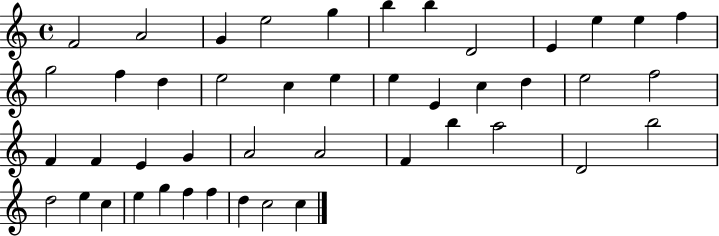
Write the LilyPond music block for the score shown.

{
  \clef treble
  \time 4/4
  \defaultTimeSignature
  \key c \major
  f'2 a'2 | g'4 e''2 g''4 | b''4 b''4 d'2 | e'4 e''4 e''4 f''4 | \break g''2 f''4 d''4 | e''2 c''4 e''4 | e''4 e'4 c''4 d''4 | e''2 f''2 | \break f'4 f'4 e'4 g'4 | a'2 a'2 | f'4 b''4 a''2 | d'2 b''2 | \break d''2 e''4 c''4 | e''4 g''4 f''4 f''4 | d''4 c''2 c''4 | \bar "|."
}